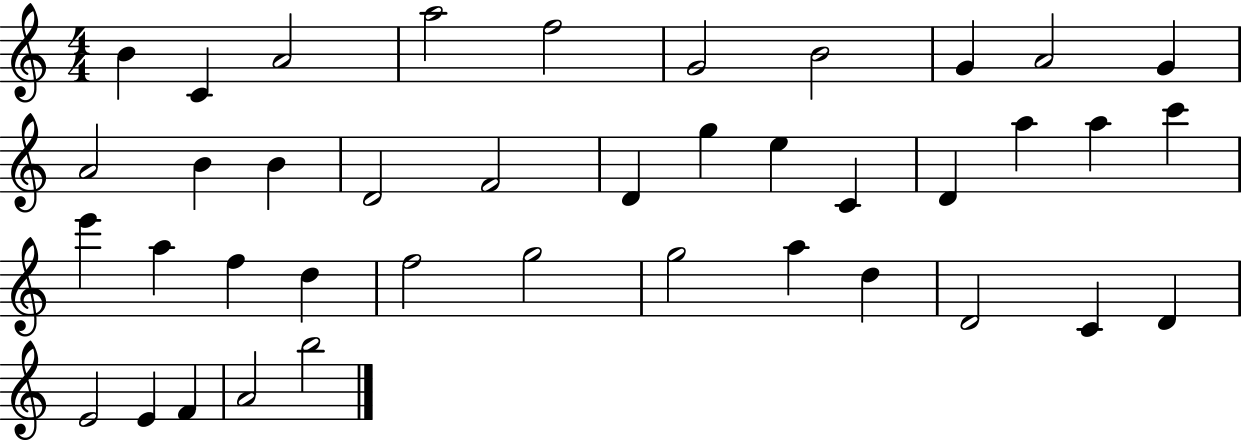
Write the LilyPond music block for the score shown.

{
  \clef treble
  \numericTimeSignature
  \time 4/4
  \key c \major
  b'4 c'4 a'2 | a''2 f''2 | g'2 b'2 | g'4 a'2 g'4 | \break a'2 b'4 b'4 | d'2 f'2 | d'4 g''4 e''4 c'4 | d'4 a''4 a''4 c'''4 | \break e'''4 a''4 f''4 d''4 | f''2 g''2 | g''2 a''4 d''4 | d'2 c'4 d'4 | \break e'2 e'4 f'4 | a'2 b''2 | \bar "|."
}